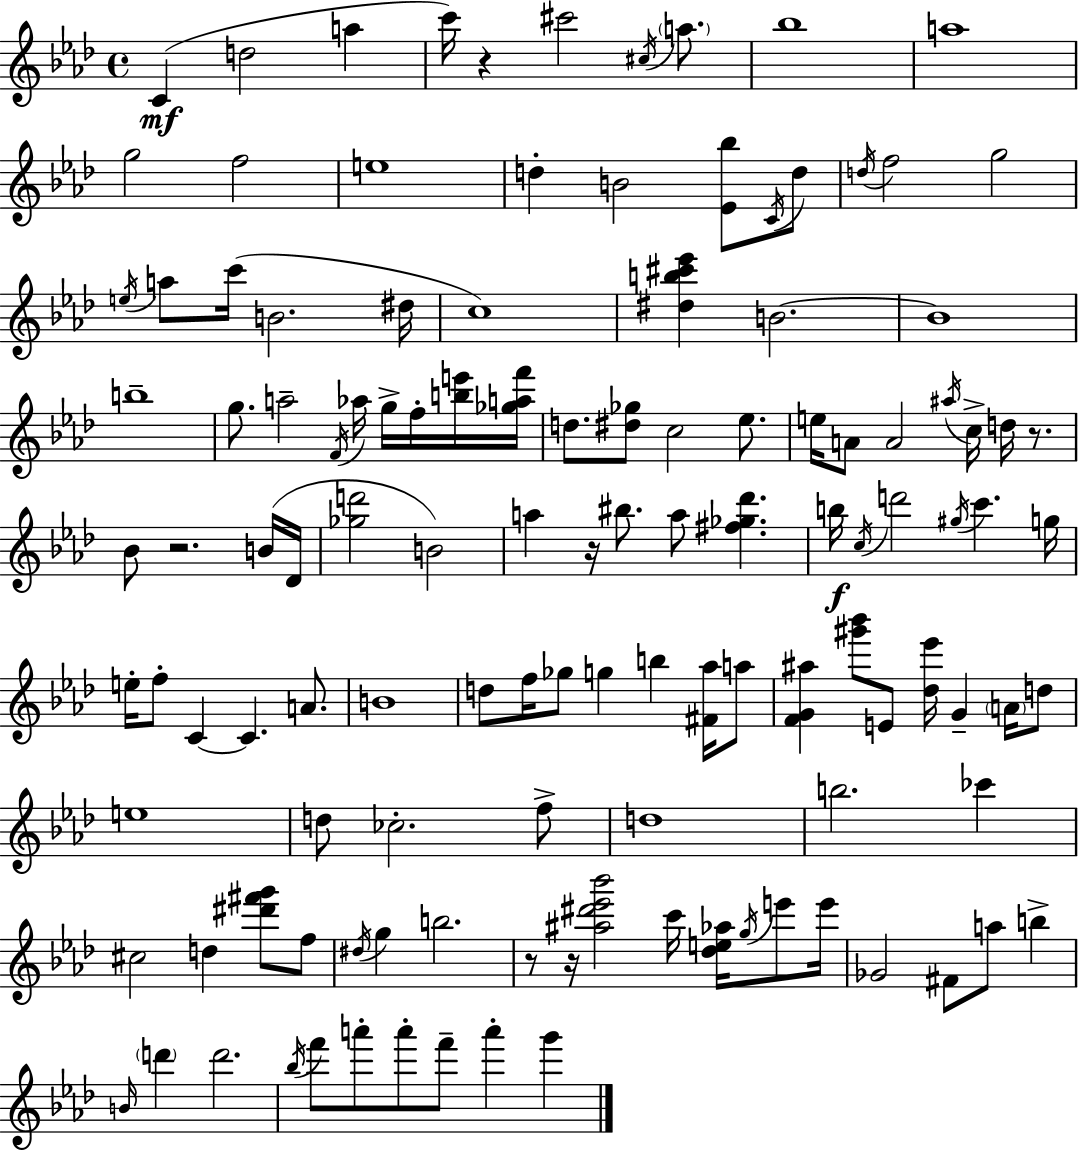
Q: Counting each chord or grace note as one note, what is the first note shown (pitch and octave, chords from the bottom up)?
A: C4